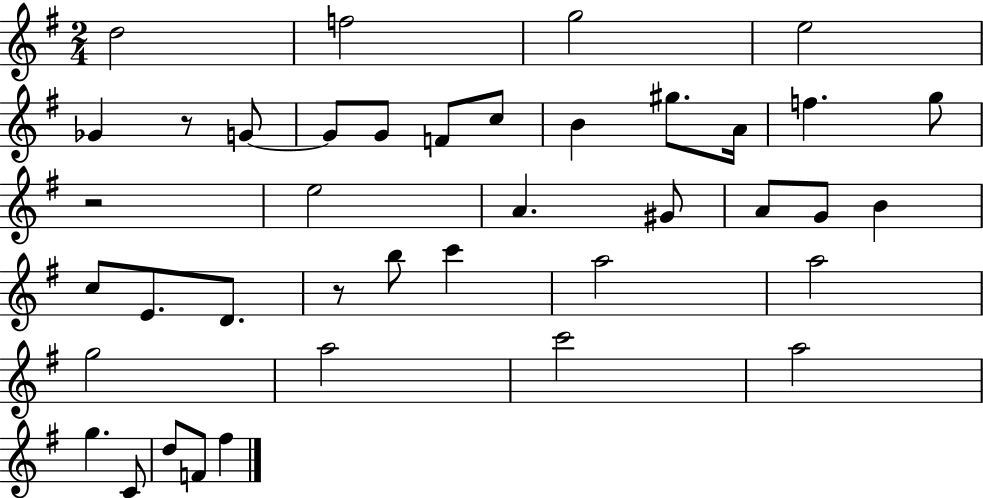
{
  \clef treble
  \numericTimeSignature
  \time 2/4
  \key g \major
  d''2 | f''2 | g''2 | e''2 | \break ges'4 r8 g'8~ | g'8 g'8 f'8 c''8 | b'4 gis''8. a'16 | f''4. g''8 | \break r2 | e''2 | a'4. gis'8 | a'8 g'8 b'4 | \break c''8 e'8. d'8. | r8 b''8 c'''4 | a''2 | a''2 | \break g''2 | a''2 | c'''2 | a''2 | \break g''4. c'8 | d''8 f'8 fis''4 | \bar "|."
}